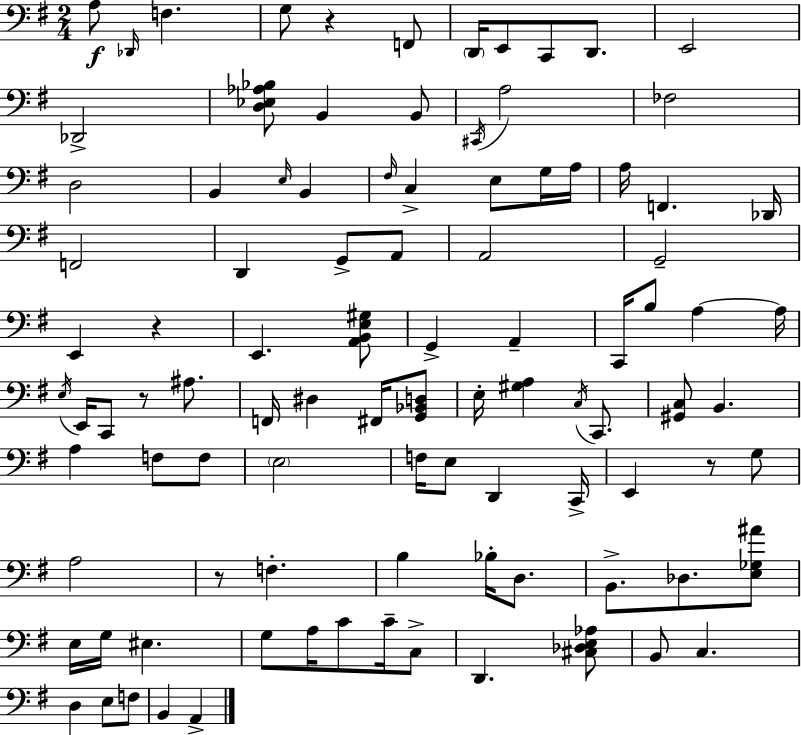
X:1
T:
M:2/4
L:1/8
K:G clef=bass
!f!A, {_D,,/2} =F,3 | G, z2 =F,, | D,,/2 E,, C,, D,,3/2 | E,,4 |
!accent!_D,,4 | [D,_E,_A,_B,] =B,,2 =B,, | {/^C,,/2} A,4 | _F,4 |
D,4 | B,,2 {E,/2} B,,2 | {F,/2} !accent!C,2 E, G,/2 A,/2 | A,/2 =F,,3 _D,,/2 |
=F,,4 | D,,2 !accent!G,, A,, | A,,4 | !tenuto!G,,4 |
E,,2 z2 | E,,3 [A,,B,,E,^G,] | !accent!G,,2 !tenuto!A,,2 | C,,/2 B, A,2- A,/2 |
{/E,/2} E,,/2 C,, z ^A,3/2 | =F,,/2 ^D,2 ^F,,/2 [G,,_B,,=D,] | .E,/2 [^G,A,]2 {/C,/2} C,,3/2 | [^G,,C,] B,,3 |
A,2 =F, =F, | E,4 | =F,/2 E, D,,2 !accent!C,,/2 | E,,2 z G, |
A,4 | z .=F,3 | B,2 ._B,/2 D,3/2 | !accent!B,,3/2 _D,3/2 [E,_G,^A] |
E,/2 G,/2 ^E,3 | G, A,/2 C !tenuto!C/2 !accent!C, | D,,3 [^C,_D,E,_A,] | B,, C,3 |
D,2 E, =F, | B,,2 !accent!A,,2 |]